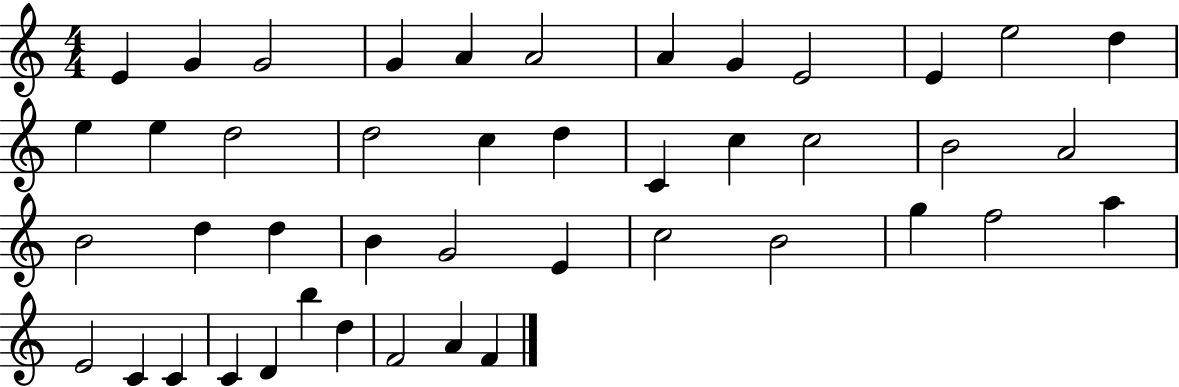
E4/q G4/q G4/h G4/q A4/q A4/h A4/q G4/q E4/h E4/q E5/h D5/q E5/q E5/q D5/h D5/h C5/q D5/q C4/q C5/q C5/h B4/h A4/h B4/h D5/q D5/q B4/q G4/h E4/q C5/h B4/h G5/q F5/h A5/q E4/h C4/q C4/q C4/q D4/q B5/q D5/q F4/h A4/q F4/q